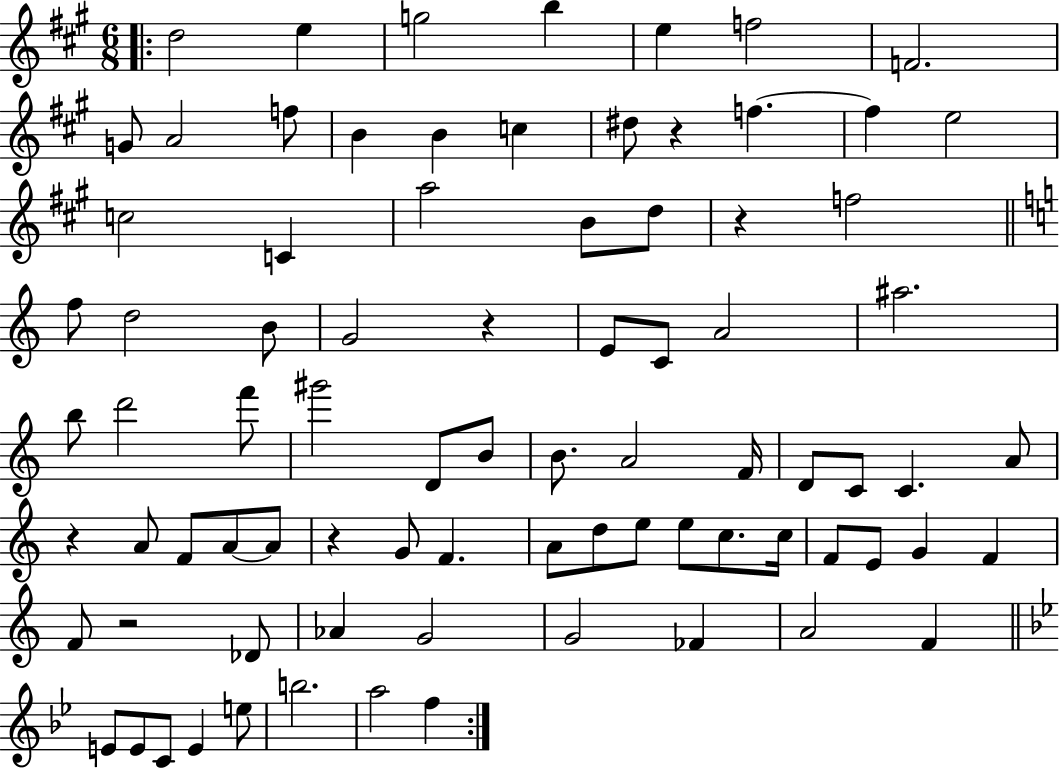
D5/h E5/q G5/h B5/q E5/q F5/h F4/h. G4/e A4/h F5/e B4/q B4/q C5/q D#5/e R/q F5/q. F5/q E5/h C5/h C4/q A5/h B4/e D5/e R/q F5/h F5/e D5/h B4/e G4/h R/q E4/e C4/e A4/h A#5/h. B5/e D6/h F6/e G#6/h D4/e B4/e B4/e. A4/h F4/s D4/e C4/e C4/q. A4/e R/q A4/e F4/e A4/e A4/e R/q G4/e F4/q. A4/e D5/e E5/e E5/e C5/e. C5/s F4/e E4/e G4/q F4/q F4/e R/h Db4/e Ab4/q G4/h G4/h Fb4/q A4/h F4/q E4/e E4/e C4/e E4/q E5/e B5/h. A5/h F5/q